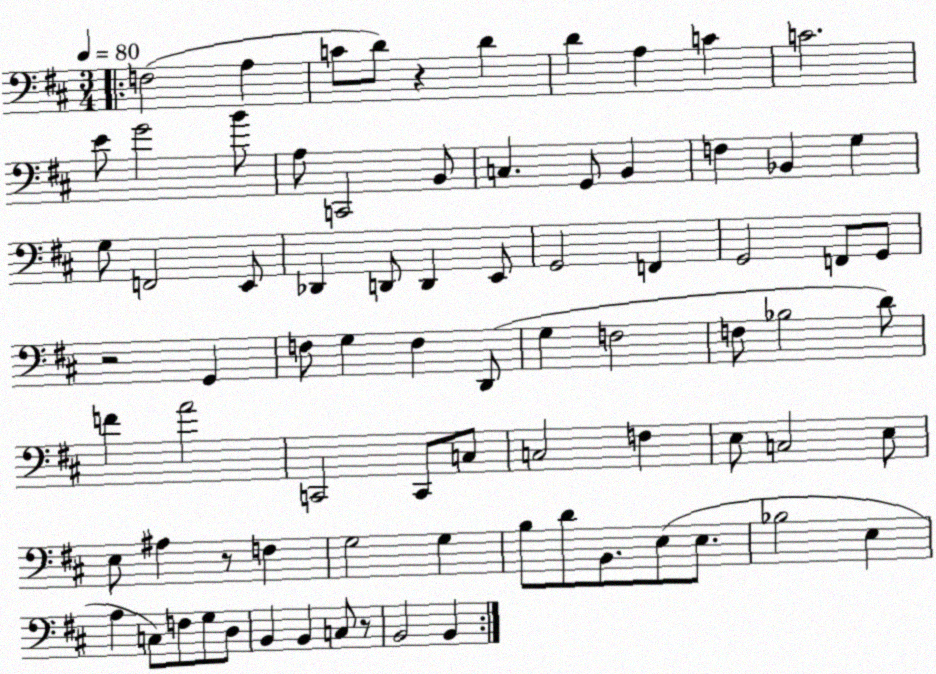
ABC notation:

X:1
T:
M:3/4
L:1/8
Q:1/4=80
K:D clef=bass
|: (=F,4 A,2 | =C D) z2 D2 | D2 A,2 =C2 | =C6 |
E G4 B | A, =C,,4 B,, | =C,3 G,, B,,2 | =F,2 _B,,2 G,2 |
G, =F,,4 E,, | _D,,2 =D,, =D,,2 E,, | G,,4 =F,,2 | G,,4 =F,, G,, |
z4 G,,2 | =F, G,2 =F,2 (D,, | G,2 =F,4 | =F, _B,4 D) |
=F2 A4 | =C,,4 =C,, =C, | =C,4 =F,2 | E, =C,4 E, |
E, ^A,2 z =F,2 | G,4 G,2 | B, D B,,3/2 (E, E,3/2 | _B,4 E,2 |
A,2 =C,) =F, G, D, | B,,2 B,,2 =C, z | B,,4 B,,2 :|